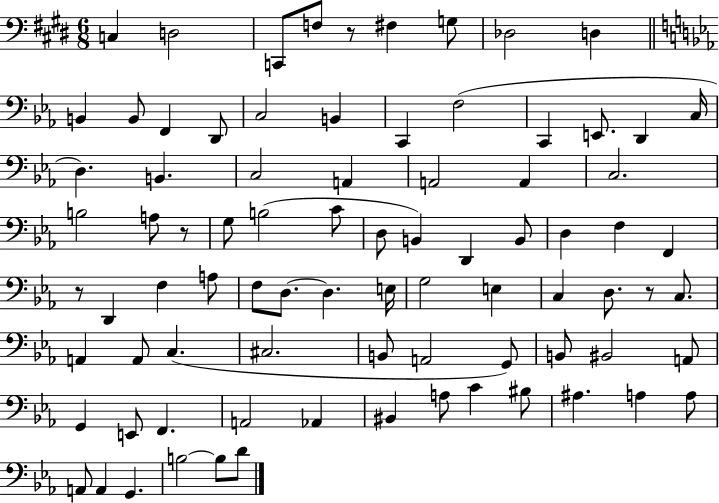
{
  \clef bass
  \numericTimeSignature
  \time 6/8
  \key e \major
  c4 d2 | c,8 f8 r8 fis4 g8 | des2 d4 | \bar "||" \break \key ees \major b,4 b,8 f,4 d,8 | c2 b,4 | c,4 f2( | c,4 e,8. d,4 c16 | \break d4.) b,4. | c2 a,4 | a,2 a,4 | c2. | \break b2 a8 r8 | g8 b2( c'8 | d8 b,4) d,4 b,8 | d4 f4 f,4 | \break r8 d,4 f4 a8 | f8 d8.~ d4. e16 | g2 e4 | c4 d8. r8 c8. | \break a,4 a,8 c4.( | cis2. | b,8 a,2 g,8) | b,8 bis,2 a,8 | \break g,4 e,8 f,4. | a,2 aes,4 | bis,4 a8 c'4 bis8 | ais4. a4 a8 | \break a,8 a,4 g,4. | b2~ b8 d'8 | \bar "|."
}